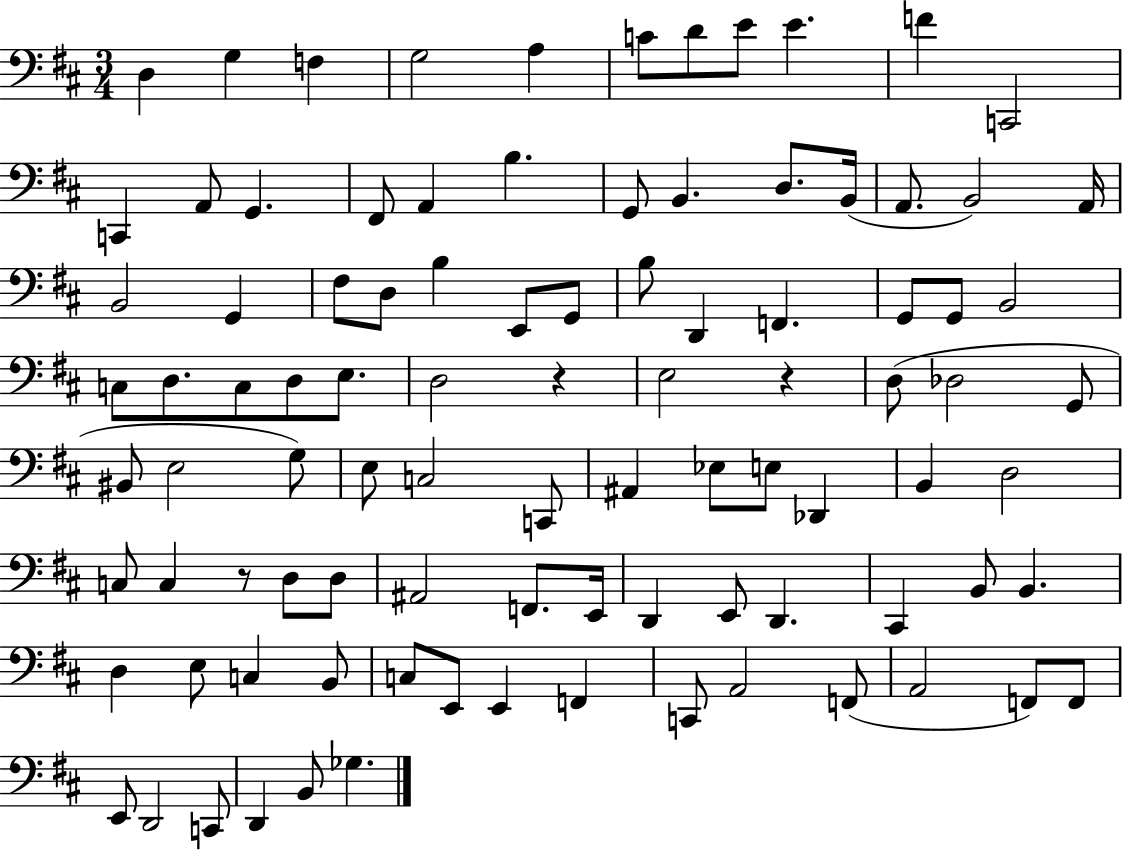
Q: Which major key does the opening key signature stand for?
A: D major